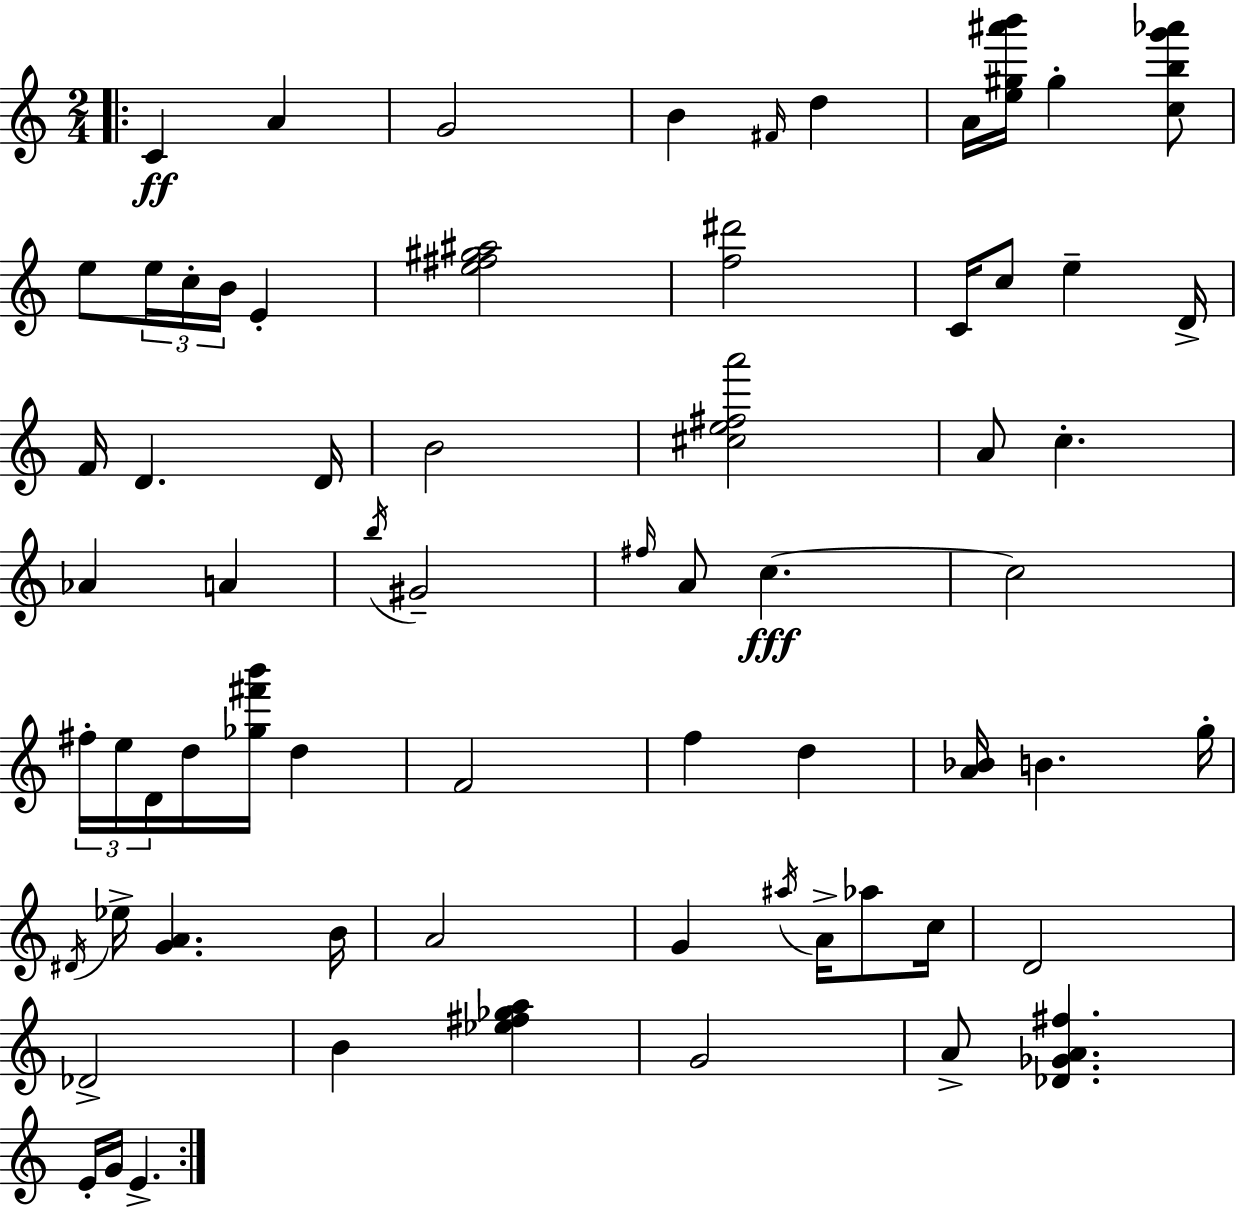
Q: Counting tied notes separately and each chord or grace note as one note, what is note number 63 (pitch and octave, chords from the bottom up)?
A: G4